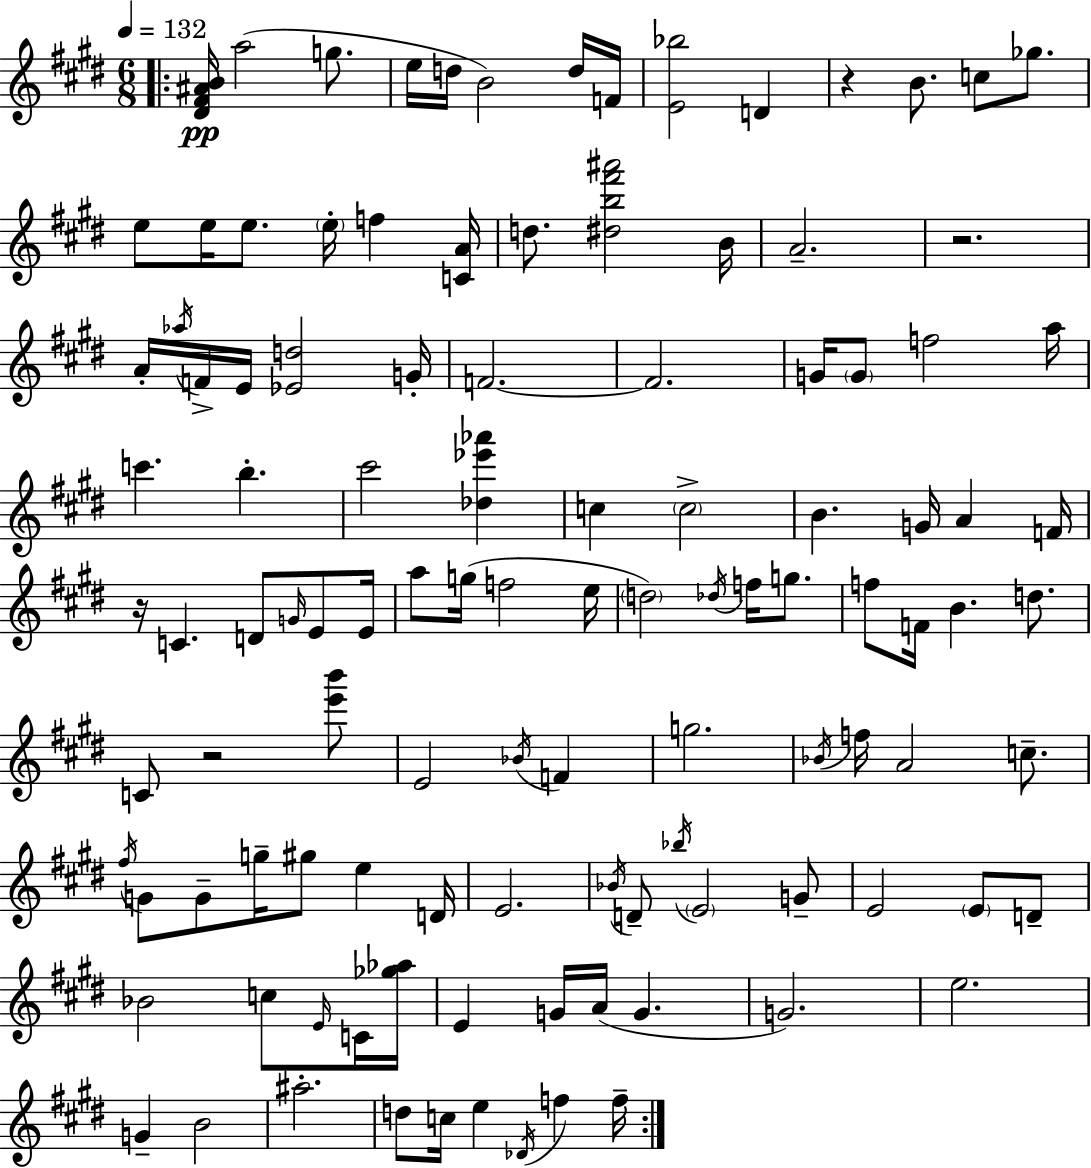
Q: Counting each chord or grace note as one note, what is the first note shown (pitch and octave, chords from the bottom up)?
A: [D#4,F#4,A#4,B4]